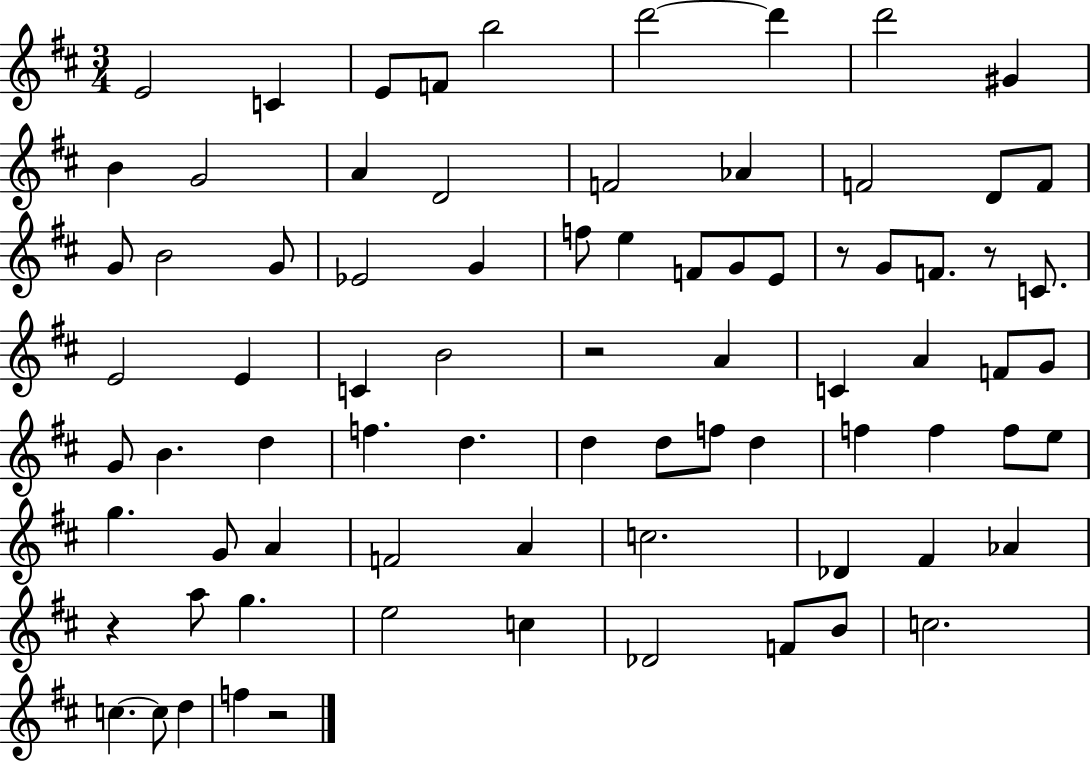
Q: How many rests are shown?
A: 5